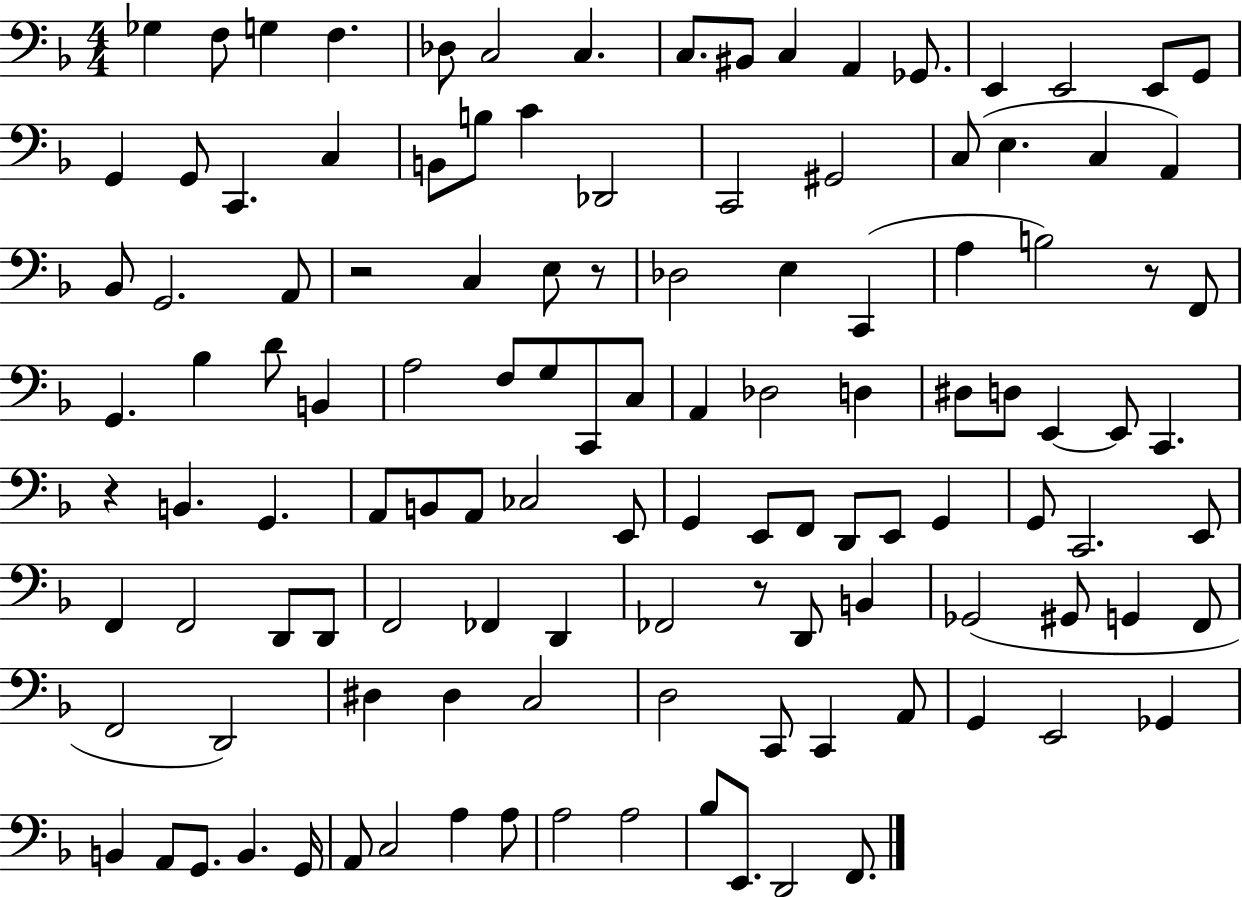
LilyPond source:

{
  \clef bass
  \numericTimeSignature
  \time 4/4
  \key f \major
  ges4 f8 g4 f4. | des8 c2 c4. | c8. bis,8 c4 a,4 ges,8. | e,4 e,2 e,8 g,8 | \break g,4 g,8 c,4. c4 | b,8 b8 c'4 des,2 | c,2 gis,2 | c8( e4. c4 a,4) | \break bes,8 g,2. a,8 | r2 c4 e8 r8 | des2 e4 c,4( | a4 b2) r8 f,8 | \break g,4. bes4 d'8 b,4 | a2 f8 g8 c,8 c8 | a,4 des2 d4 | dis8 d8 e,4~ e,8 c,4. | \break r4 b,4. g,4. | a,8 b,8 a,8 ces2 e,8 | g,4 e,8 f,8 d,8 e,8 g,4 | g,8 c,2. e,8 | \break f,4 f,2 d,8 d,8 | f,2 fes,4 d,4 | fes,2 r8 d,8 b,4 | ges,2( gis,8 g,4 f,8 | \break f,2 d,2) | dis4 dis4 c2 | d2 c,8 c,4 a,8 | g,4 e,2 ges,4 | \break b,4 a,8 g,8. b,4. g,16 | a,8 c2 a4 a8 | a2 a2 | bes8 e,8. d,2 f,8. | \break \bar "|."
}